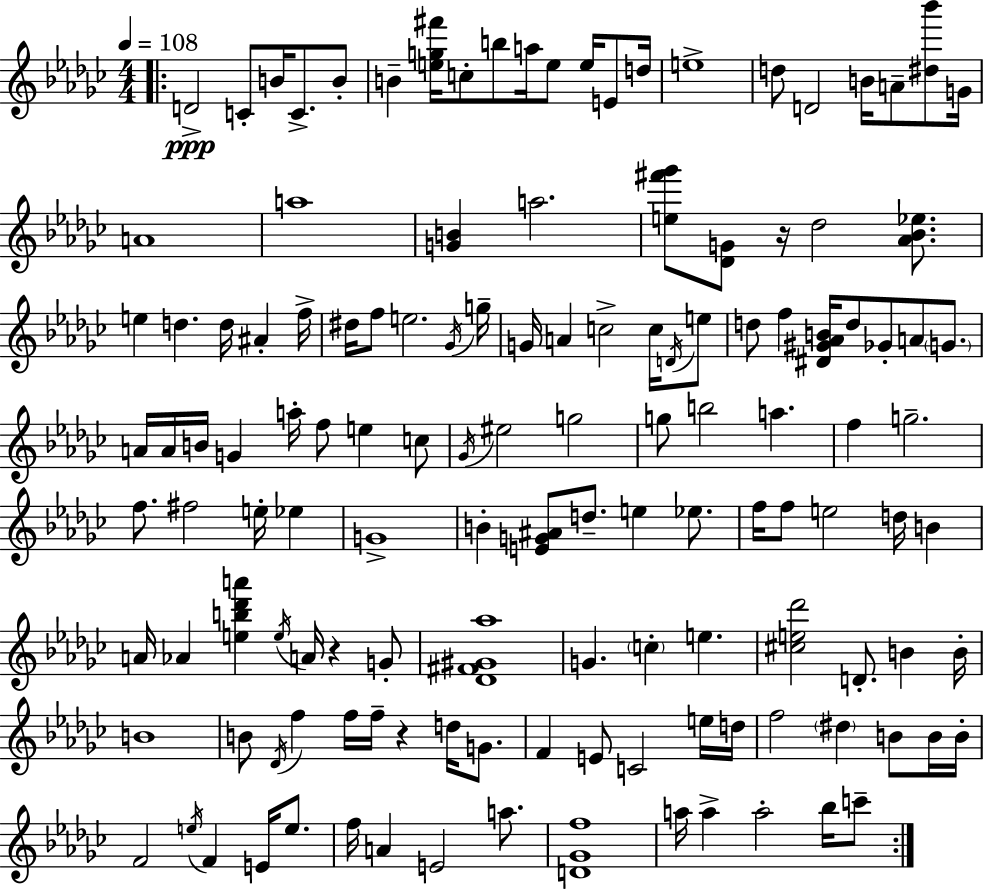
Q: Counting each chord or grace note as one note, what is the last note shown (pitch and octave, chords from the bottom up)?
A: C6